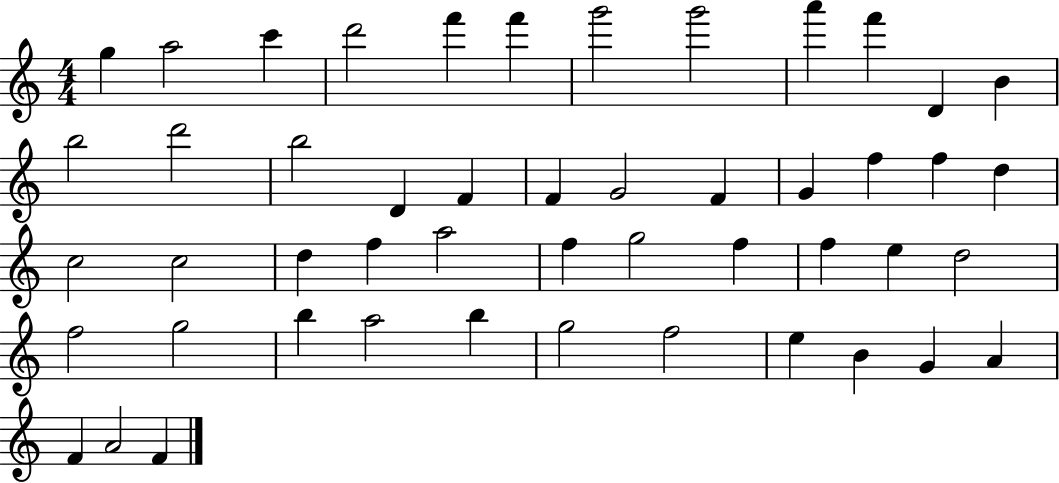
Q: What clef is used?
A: treble